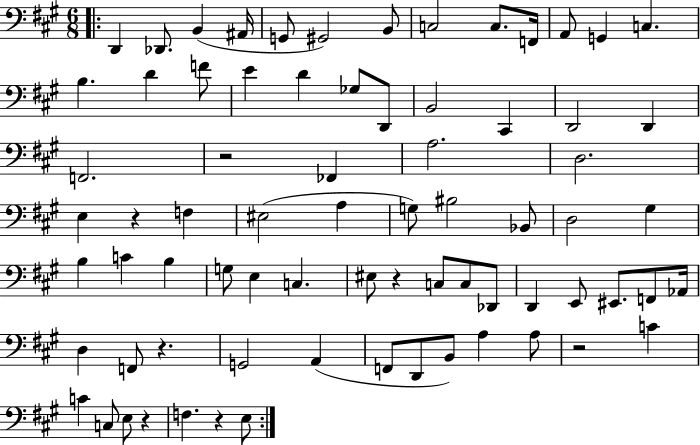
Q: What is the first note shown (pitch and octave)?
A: D2